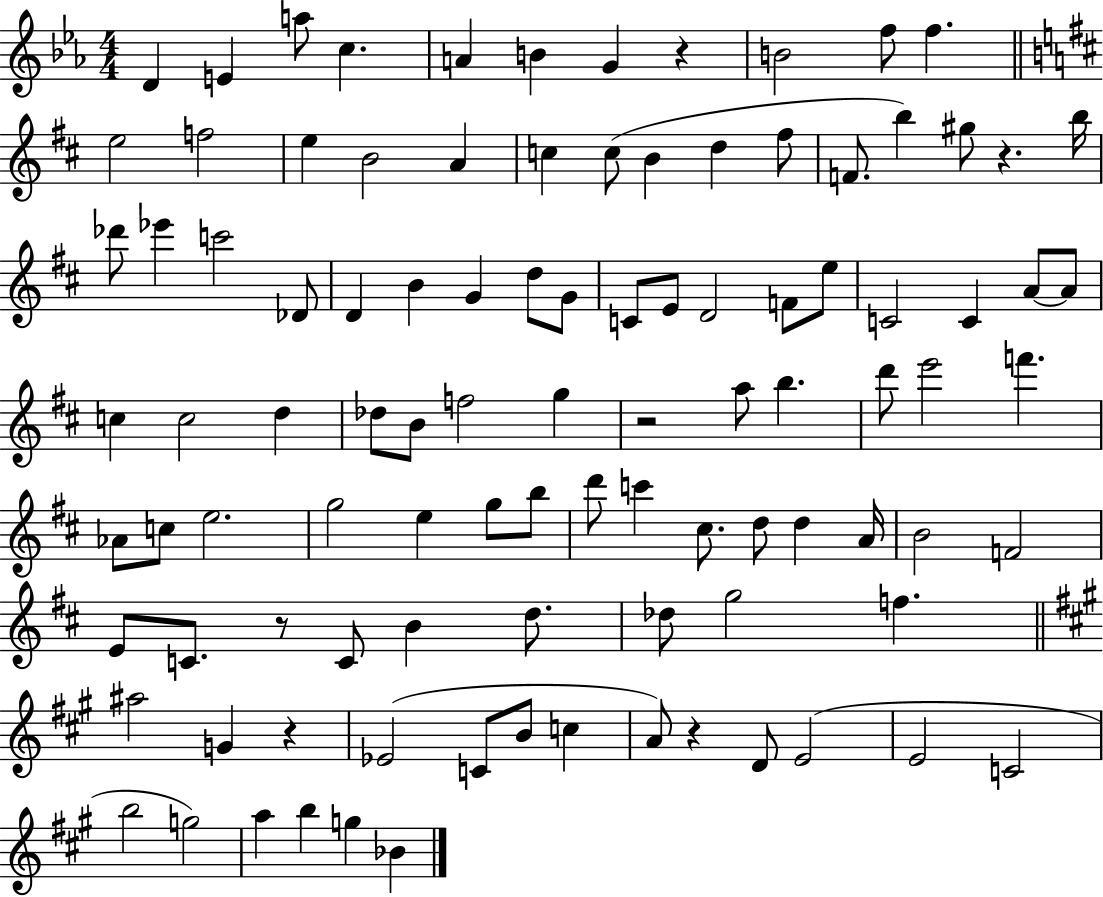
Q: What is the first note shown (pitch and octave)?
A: D4